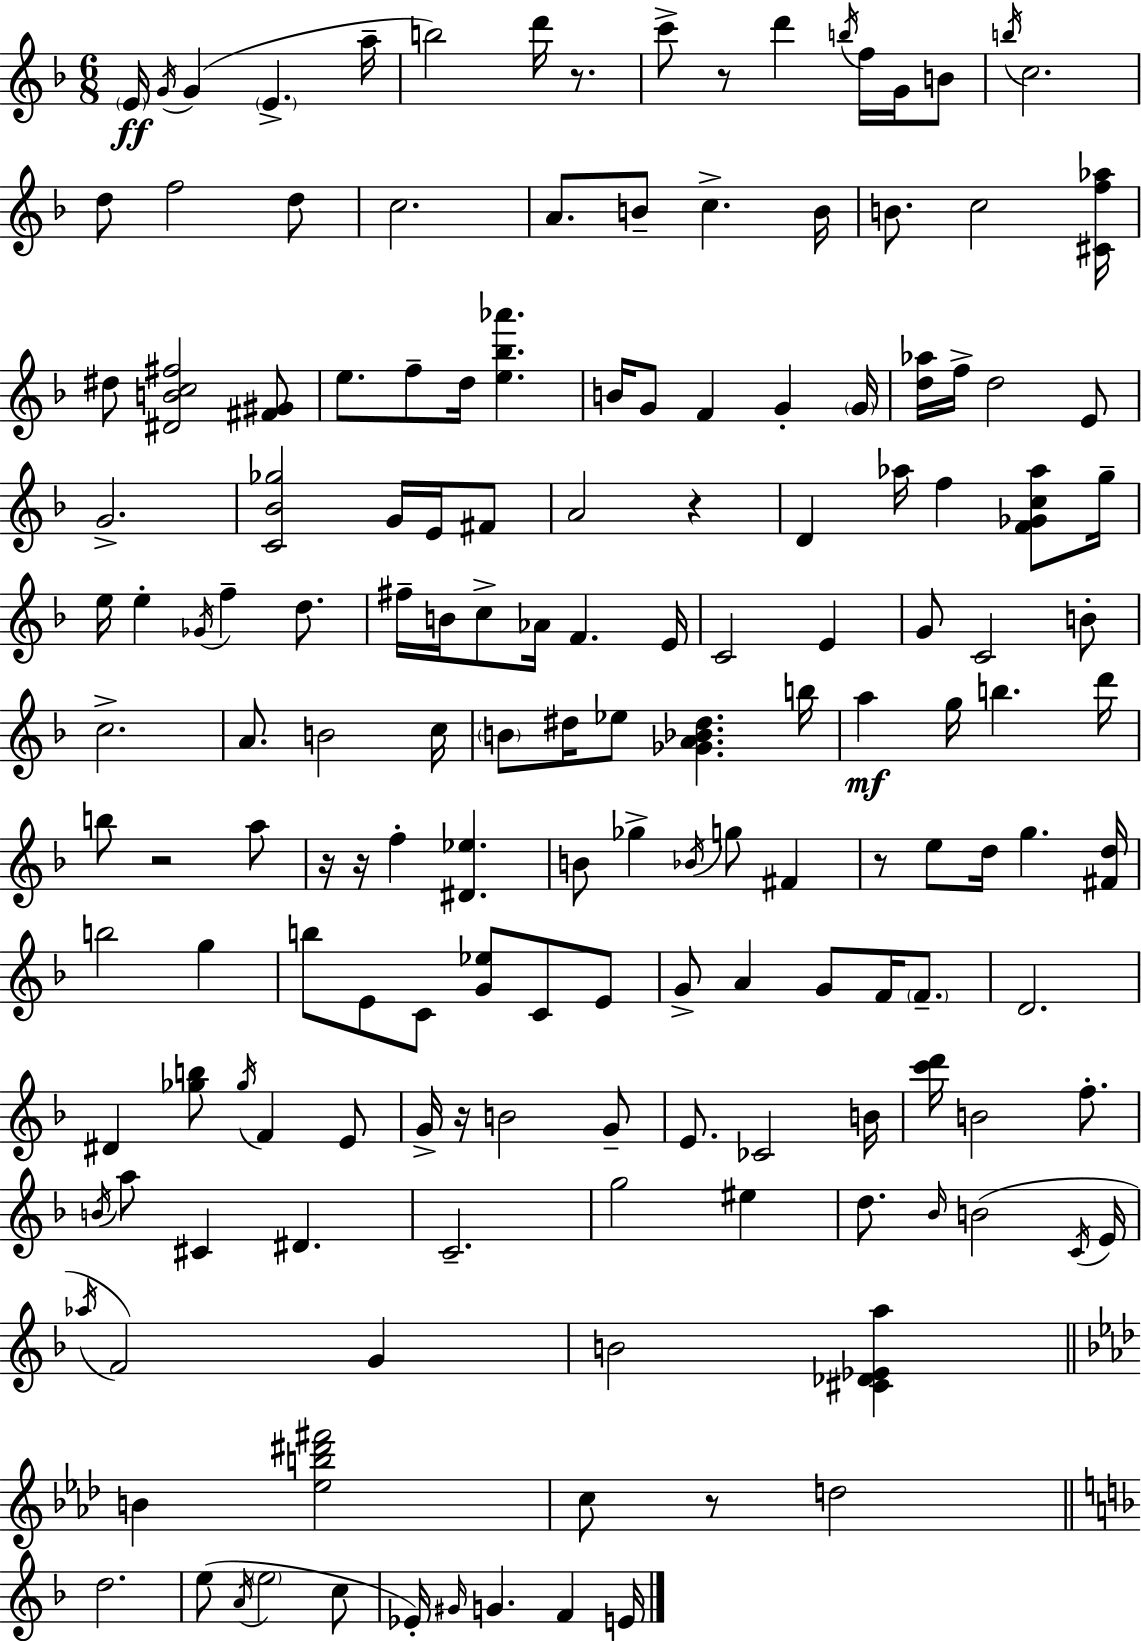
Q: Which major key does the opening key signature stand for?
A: F major